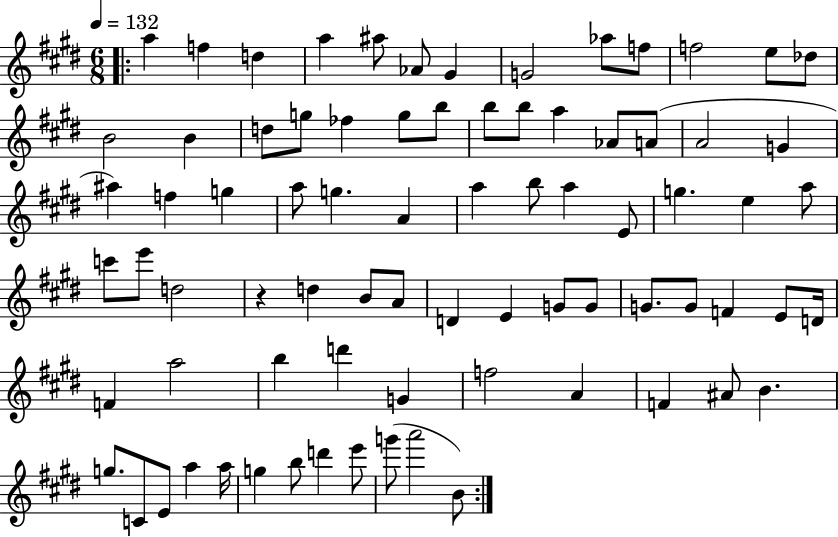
A5/q F5/q D5/q A5/q A#5/e Ab4/e G#4/q G4/h Ab5/e F5/e F5/h E5/e Db5/e B4/h B4/q D5/e G5/e Fb5/q G5/e B5/e B5/e B5/e A5/q Ab4/e A4/e A4/h G4/q A#5/q F5/q G5/q A5/e G5/q. A4/q A5/q B5/e A5/q E4/e G5/q. E5/q A5/e C6/e E6/e D5/h R/q D5/q B4/e A4/e D4/q E4/q G4/e G4/e G4/e. G4/e F4/q E4/e D4/s F4/q A5/h B5/q D6/q G4/q F5/h A4/q F4/q A#4/e B4/q. G5/e. C4/e E4/e A5/q A5/s G5/q B5/e D6/q E6/e G6/e A6/h B4/e